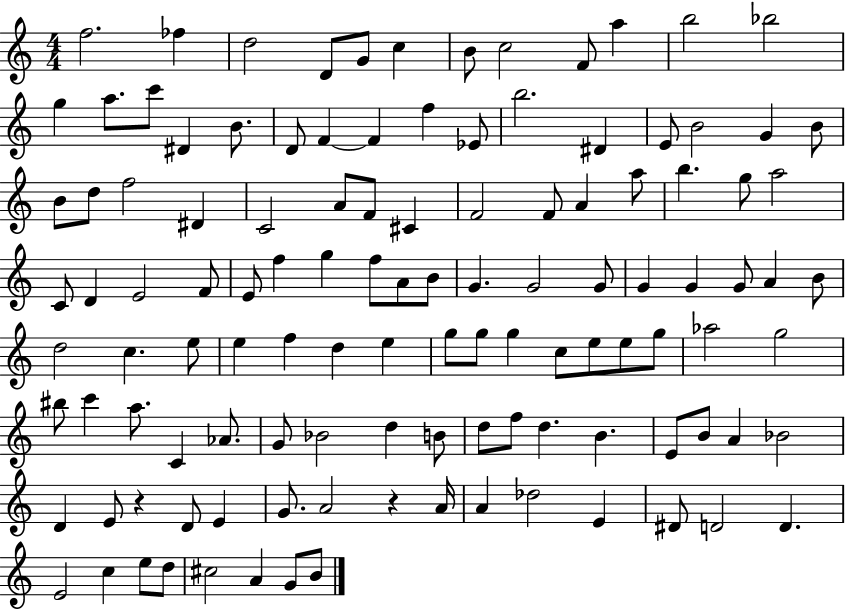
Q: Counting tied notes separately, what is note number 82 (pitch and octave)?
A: Ab4